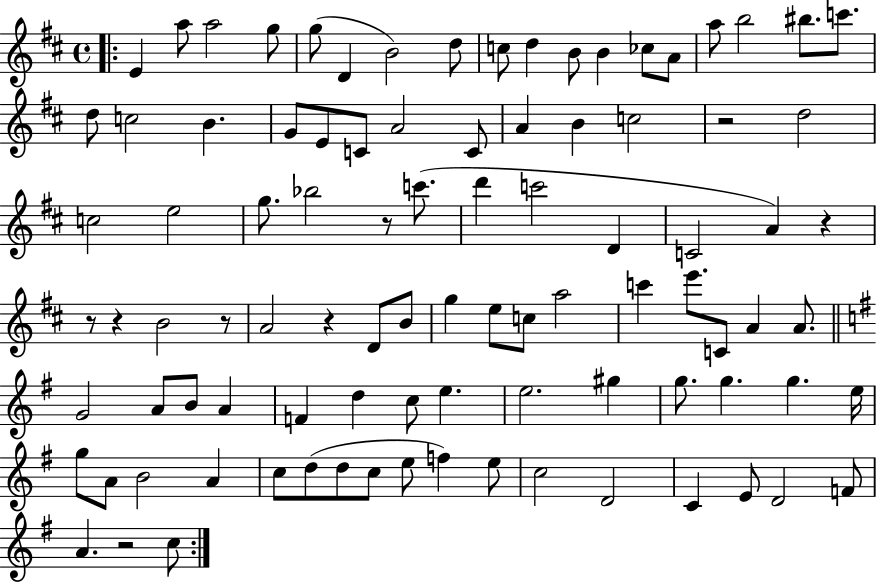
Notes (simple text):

E4/q A5/e A5/h G5/e G5/e D4/q B4/h D5/e C5/e D5/q B4/e B4/q Cb5/e A4/e A5/e B5/h B#5/e. C6/e. D5/e C5/h B4/q. G4/e E4/e C4/e A4/h C4/e A4/q B4/q C5/h R/h D5/h C5/h E5/h G5/e. Bb5/h R/e C6/e. D6/q C6/h D4/q C4/h A4/q R/q R/e R/q B4/h R/e A4/h R/q D4/e B4/e G5/q E5/e C5/e A5/h C6/q E6/e. C4/e A4/q A4/e. G4/h A4/e B4/e A4/q F4/q D5/q C5/e E5/q. E5/h. G#5/q G5/e. G5/q. G5/q. E5/s G5/e A4/e B4/h A4/q C5/e D5/e D5/e C5/e E5/e F5/q E5/e C5/h D4/h C4/q E4/e D4/h F4/e A4/q. R/h C5/e